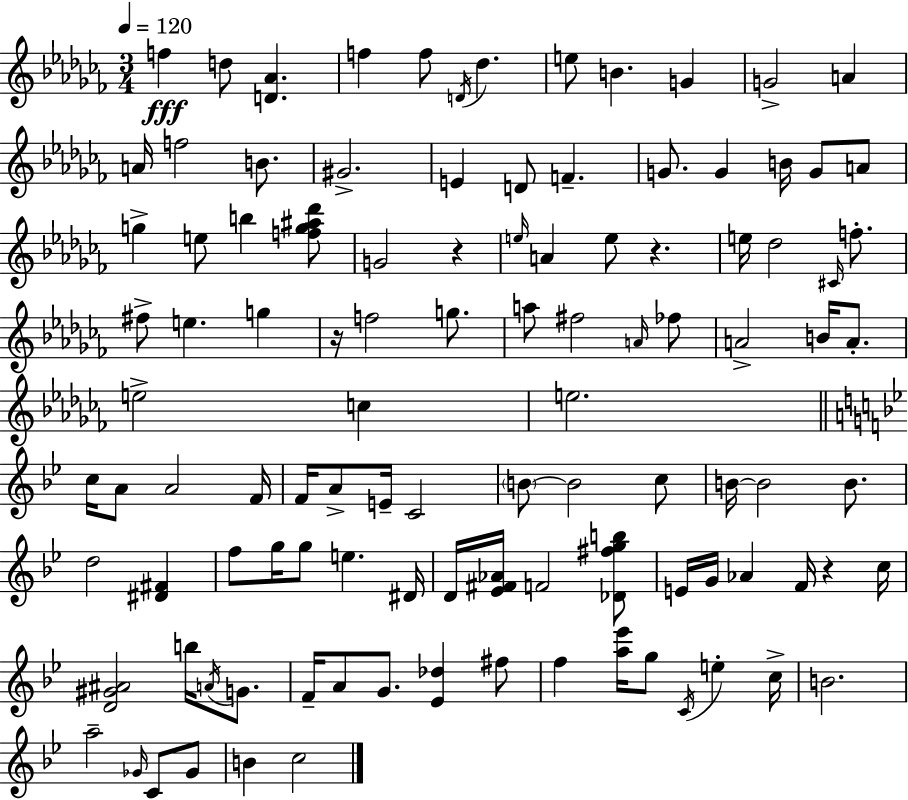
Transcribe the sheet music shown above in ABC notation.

X:1
T:
M:3/4
L:1/8
Q:1/4=120
K:Abm
!fff!=f2 =d [=DA]3 | =f2 =f {/=D/2} _d3 | =e =B3 =G2 | !accent!=G4 =A2 |
=A/2 =f4 =B3/2 | !accent!^G6 | =E2 =D !tenuto!=F3 | =G3/2 =G2 =B/2 =G =A |
!accent!=g2 =e =b2 [=f=g^ad'] | =G4 z2 | {=e/2} =A2 =e z3 | =e/2 d4 {^C/2} .=f3/2 |
!accent!^f =e3 =g2 | z/2 =f4 =g3/2 | =a ^f4 {=A/2} _f | !accent!=A4 =B/2 .=A3/2 |
!accent!=e4 =c2 | =e6 ||
K:Gm
c/2 A A4 F/2 | F/2 !accent!A !tenuto!=E/2 C4 | =B- =B4 c | =B/2- =B4 =B3/2 |
d4 [^D^F]2 | f g/2 g =e3 ^D/2 | D/2 [E^F_A]/2 =F4 [_D^fg=b] | =E/2 G/2 _A2 F/2 z2 c/2 |
[D^G^A]4 =b/2 {/=A/2} =G3/2 | !tenuto!F/2 A G3/2 [E_d]2 ^f | f2 [ae']/2 g {/C/2} .=e2 !accent!c/2 | =B6 |
!tenuto!a4 {_G/2} C _G | =B2 c4 |]